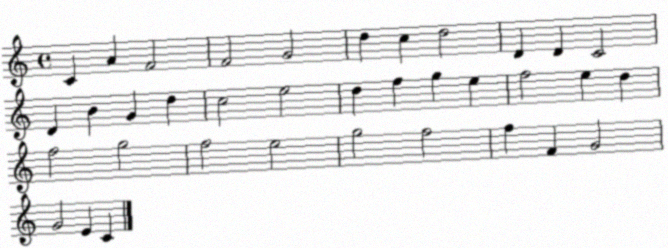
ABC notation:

X:1
T:
M:C
L:1/8
K:C
C2 A2 F4 | F4 G4 | d2 c2 d4 | D2 D2 C4 |
D2 B2 G2 d2 | c4 e4 | d2 f2 g2 e2 | f4 e2 d2 |
f4 g4 | f4 e4 | g4 f4 | f2 F2 G4 |
G4 E2 C2 |]